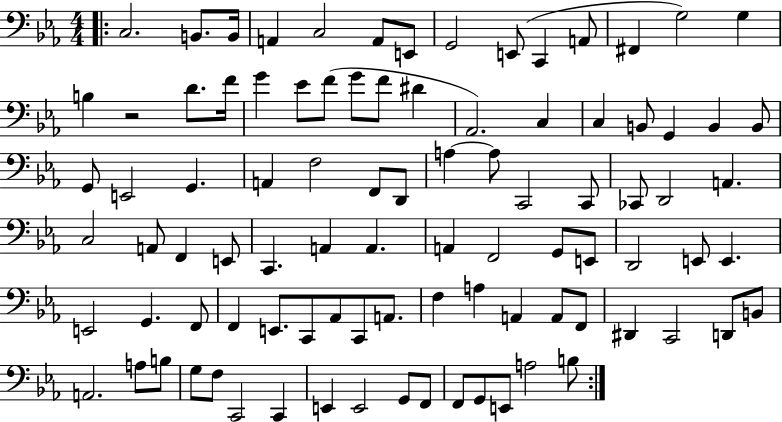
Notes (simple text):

C3/h. B2/e. B2/s A2/q C3/h A2/e E2/e G2/h E2/e C2/q A2/e F#2/q G3/h G3/q B3/q R/h D4/e. F4/s G4/q Eb4/e F4/e G4/e F4/e D#4/q Ab2/h. C3/q C3/q B2/e G2/q B2/q B2/e G2/e E2/h G2/q. A2/q F3/h F2/e D2/e A3/q A3/e C2/h C2/e Cb2/e D2/h A2/q. C3/h A2/e F2/q E2/e C2/q. A2/q A2/q. A2/q F2/h G2/e E2/e D2/h E2/e E2/q. E2/h G2/q. F2/e F2/q E2/e. C2/e Ab2/e C2/e A2/e. F3/q A3/q A2/q A2/e F2/e D#2/q C2/h D2/e B2/e A2/h. A3/e B3/e G3/e F3/e C2/h C2/q E2/q E2/h G2/e F2/e F2/e G2/e E2/e A3/h B3/e